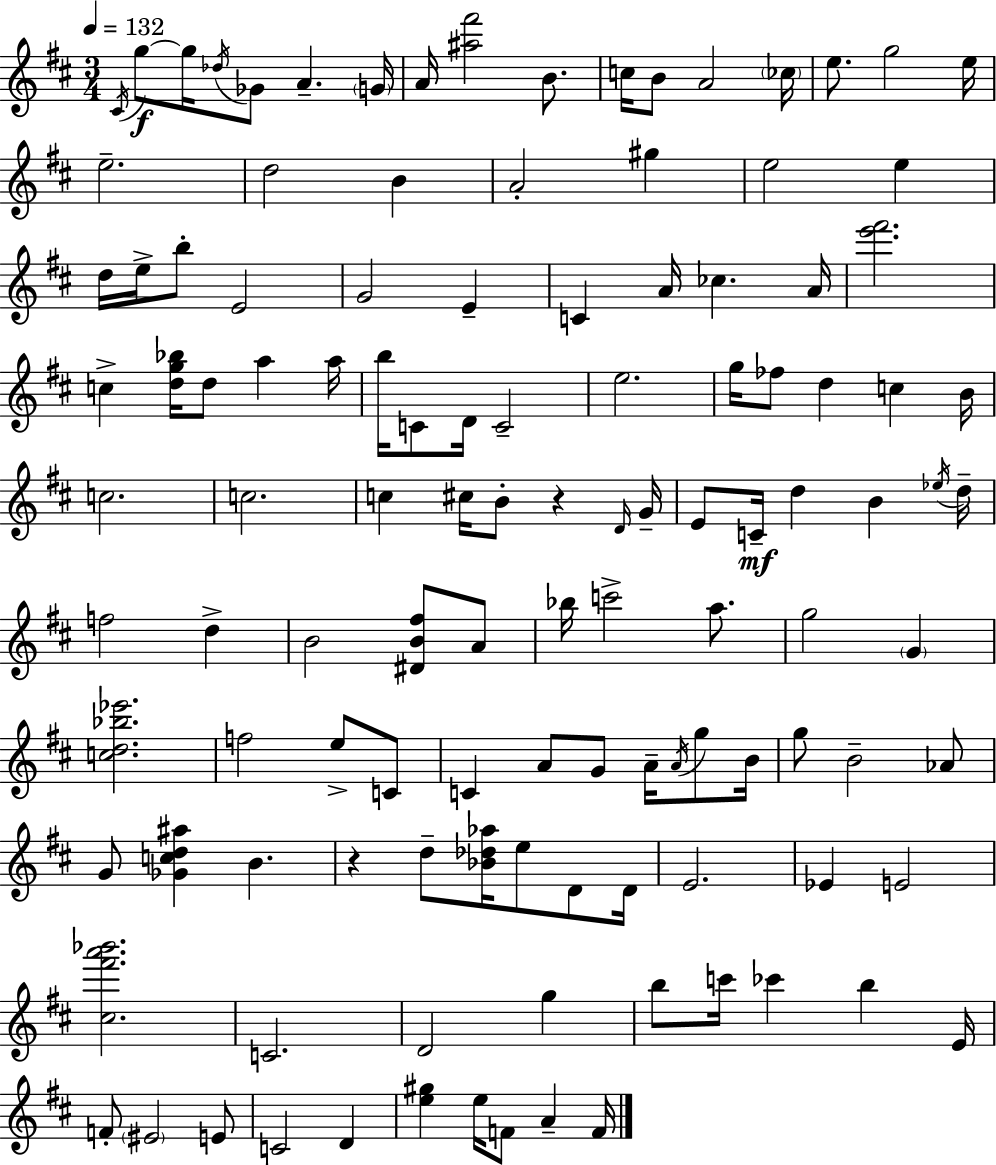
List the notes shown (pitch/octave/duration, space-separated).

{C#4/s} G5/e G5/s {Db5/s} Gb4/e A4/q. G4/s A4/s [A#5,F#6]/h B4/e. C5/s B4/e A4/h Cb5/s E5/e. G5/h E5/s E5/h. D5/h B4/q A4/h G#5/q E5/h E5/q D5/s E5/s B5/e E4/h G4/h E4/q C4/q A4/s Cb5/q. A4/s [E6,F#6]/h. C5/q [D5,G5,Bb5]/s D5/e A5/q A5/s B5/s C4/e D4/s C4/h E5/h. G5/s Fb5/e D5/q C5/q B4/s C5/h. C5/h. C5/q C#5/s B4/e R/q {D4/s} G4/s E4/e C4/s D5/q B4/q {Eb5/s} D5/s F5/h D5/q B4/h [D#4,B4,F#5]/e A4/e Bb5/s C6/h A5/e. G5/h G4/q [C5,D5,Bb5,Eb6]/h. F5/h E5/e C4/e C4/q A4/e G4/e A4/s {A4/s} G5/e B4/s G5/e B4/h Ab4/e G4/e [Gb4,C5,D5,A#5]/q B4/q. R/q D5/e [Bb4,Db5,Ab5]/s E5/e D4/e D4/s E4/h. Eb4/q E4/h [C#5,F#6,A6,Bb6]/h. C4/h. D4/h G5/q B5/e C6/s Cb6/q B5/q E4/s F4/e E#4/h E4/e C4/h D4/q [E5,G#5]/q E5/s F4/e A4/q F4/s